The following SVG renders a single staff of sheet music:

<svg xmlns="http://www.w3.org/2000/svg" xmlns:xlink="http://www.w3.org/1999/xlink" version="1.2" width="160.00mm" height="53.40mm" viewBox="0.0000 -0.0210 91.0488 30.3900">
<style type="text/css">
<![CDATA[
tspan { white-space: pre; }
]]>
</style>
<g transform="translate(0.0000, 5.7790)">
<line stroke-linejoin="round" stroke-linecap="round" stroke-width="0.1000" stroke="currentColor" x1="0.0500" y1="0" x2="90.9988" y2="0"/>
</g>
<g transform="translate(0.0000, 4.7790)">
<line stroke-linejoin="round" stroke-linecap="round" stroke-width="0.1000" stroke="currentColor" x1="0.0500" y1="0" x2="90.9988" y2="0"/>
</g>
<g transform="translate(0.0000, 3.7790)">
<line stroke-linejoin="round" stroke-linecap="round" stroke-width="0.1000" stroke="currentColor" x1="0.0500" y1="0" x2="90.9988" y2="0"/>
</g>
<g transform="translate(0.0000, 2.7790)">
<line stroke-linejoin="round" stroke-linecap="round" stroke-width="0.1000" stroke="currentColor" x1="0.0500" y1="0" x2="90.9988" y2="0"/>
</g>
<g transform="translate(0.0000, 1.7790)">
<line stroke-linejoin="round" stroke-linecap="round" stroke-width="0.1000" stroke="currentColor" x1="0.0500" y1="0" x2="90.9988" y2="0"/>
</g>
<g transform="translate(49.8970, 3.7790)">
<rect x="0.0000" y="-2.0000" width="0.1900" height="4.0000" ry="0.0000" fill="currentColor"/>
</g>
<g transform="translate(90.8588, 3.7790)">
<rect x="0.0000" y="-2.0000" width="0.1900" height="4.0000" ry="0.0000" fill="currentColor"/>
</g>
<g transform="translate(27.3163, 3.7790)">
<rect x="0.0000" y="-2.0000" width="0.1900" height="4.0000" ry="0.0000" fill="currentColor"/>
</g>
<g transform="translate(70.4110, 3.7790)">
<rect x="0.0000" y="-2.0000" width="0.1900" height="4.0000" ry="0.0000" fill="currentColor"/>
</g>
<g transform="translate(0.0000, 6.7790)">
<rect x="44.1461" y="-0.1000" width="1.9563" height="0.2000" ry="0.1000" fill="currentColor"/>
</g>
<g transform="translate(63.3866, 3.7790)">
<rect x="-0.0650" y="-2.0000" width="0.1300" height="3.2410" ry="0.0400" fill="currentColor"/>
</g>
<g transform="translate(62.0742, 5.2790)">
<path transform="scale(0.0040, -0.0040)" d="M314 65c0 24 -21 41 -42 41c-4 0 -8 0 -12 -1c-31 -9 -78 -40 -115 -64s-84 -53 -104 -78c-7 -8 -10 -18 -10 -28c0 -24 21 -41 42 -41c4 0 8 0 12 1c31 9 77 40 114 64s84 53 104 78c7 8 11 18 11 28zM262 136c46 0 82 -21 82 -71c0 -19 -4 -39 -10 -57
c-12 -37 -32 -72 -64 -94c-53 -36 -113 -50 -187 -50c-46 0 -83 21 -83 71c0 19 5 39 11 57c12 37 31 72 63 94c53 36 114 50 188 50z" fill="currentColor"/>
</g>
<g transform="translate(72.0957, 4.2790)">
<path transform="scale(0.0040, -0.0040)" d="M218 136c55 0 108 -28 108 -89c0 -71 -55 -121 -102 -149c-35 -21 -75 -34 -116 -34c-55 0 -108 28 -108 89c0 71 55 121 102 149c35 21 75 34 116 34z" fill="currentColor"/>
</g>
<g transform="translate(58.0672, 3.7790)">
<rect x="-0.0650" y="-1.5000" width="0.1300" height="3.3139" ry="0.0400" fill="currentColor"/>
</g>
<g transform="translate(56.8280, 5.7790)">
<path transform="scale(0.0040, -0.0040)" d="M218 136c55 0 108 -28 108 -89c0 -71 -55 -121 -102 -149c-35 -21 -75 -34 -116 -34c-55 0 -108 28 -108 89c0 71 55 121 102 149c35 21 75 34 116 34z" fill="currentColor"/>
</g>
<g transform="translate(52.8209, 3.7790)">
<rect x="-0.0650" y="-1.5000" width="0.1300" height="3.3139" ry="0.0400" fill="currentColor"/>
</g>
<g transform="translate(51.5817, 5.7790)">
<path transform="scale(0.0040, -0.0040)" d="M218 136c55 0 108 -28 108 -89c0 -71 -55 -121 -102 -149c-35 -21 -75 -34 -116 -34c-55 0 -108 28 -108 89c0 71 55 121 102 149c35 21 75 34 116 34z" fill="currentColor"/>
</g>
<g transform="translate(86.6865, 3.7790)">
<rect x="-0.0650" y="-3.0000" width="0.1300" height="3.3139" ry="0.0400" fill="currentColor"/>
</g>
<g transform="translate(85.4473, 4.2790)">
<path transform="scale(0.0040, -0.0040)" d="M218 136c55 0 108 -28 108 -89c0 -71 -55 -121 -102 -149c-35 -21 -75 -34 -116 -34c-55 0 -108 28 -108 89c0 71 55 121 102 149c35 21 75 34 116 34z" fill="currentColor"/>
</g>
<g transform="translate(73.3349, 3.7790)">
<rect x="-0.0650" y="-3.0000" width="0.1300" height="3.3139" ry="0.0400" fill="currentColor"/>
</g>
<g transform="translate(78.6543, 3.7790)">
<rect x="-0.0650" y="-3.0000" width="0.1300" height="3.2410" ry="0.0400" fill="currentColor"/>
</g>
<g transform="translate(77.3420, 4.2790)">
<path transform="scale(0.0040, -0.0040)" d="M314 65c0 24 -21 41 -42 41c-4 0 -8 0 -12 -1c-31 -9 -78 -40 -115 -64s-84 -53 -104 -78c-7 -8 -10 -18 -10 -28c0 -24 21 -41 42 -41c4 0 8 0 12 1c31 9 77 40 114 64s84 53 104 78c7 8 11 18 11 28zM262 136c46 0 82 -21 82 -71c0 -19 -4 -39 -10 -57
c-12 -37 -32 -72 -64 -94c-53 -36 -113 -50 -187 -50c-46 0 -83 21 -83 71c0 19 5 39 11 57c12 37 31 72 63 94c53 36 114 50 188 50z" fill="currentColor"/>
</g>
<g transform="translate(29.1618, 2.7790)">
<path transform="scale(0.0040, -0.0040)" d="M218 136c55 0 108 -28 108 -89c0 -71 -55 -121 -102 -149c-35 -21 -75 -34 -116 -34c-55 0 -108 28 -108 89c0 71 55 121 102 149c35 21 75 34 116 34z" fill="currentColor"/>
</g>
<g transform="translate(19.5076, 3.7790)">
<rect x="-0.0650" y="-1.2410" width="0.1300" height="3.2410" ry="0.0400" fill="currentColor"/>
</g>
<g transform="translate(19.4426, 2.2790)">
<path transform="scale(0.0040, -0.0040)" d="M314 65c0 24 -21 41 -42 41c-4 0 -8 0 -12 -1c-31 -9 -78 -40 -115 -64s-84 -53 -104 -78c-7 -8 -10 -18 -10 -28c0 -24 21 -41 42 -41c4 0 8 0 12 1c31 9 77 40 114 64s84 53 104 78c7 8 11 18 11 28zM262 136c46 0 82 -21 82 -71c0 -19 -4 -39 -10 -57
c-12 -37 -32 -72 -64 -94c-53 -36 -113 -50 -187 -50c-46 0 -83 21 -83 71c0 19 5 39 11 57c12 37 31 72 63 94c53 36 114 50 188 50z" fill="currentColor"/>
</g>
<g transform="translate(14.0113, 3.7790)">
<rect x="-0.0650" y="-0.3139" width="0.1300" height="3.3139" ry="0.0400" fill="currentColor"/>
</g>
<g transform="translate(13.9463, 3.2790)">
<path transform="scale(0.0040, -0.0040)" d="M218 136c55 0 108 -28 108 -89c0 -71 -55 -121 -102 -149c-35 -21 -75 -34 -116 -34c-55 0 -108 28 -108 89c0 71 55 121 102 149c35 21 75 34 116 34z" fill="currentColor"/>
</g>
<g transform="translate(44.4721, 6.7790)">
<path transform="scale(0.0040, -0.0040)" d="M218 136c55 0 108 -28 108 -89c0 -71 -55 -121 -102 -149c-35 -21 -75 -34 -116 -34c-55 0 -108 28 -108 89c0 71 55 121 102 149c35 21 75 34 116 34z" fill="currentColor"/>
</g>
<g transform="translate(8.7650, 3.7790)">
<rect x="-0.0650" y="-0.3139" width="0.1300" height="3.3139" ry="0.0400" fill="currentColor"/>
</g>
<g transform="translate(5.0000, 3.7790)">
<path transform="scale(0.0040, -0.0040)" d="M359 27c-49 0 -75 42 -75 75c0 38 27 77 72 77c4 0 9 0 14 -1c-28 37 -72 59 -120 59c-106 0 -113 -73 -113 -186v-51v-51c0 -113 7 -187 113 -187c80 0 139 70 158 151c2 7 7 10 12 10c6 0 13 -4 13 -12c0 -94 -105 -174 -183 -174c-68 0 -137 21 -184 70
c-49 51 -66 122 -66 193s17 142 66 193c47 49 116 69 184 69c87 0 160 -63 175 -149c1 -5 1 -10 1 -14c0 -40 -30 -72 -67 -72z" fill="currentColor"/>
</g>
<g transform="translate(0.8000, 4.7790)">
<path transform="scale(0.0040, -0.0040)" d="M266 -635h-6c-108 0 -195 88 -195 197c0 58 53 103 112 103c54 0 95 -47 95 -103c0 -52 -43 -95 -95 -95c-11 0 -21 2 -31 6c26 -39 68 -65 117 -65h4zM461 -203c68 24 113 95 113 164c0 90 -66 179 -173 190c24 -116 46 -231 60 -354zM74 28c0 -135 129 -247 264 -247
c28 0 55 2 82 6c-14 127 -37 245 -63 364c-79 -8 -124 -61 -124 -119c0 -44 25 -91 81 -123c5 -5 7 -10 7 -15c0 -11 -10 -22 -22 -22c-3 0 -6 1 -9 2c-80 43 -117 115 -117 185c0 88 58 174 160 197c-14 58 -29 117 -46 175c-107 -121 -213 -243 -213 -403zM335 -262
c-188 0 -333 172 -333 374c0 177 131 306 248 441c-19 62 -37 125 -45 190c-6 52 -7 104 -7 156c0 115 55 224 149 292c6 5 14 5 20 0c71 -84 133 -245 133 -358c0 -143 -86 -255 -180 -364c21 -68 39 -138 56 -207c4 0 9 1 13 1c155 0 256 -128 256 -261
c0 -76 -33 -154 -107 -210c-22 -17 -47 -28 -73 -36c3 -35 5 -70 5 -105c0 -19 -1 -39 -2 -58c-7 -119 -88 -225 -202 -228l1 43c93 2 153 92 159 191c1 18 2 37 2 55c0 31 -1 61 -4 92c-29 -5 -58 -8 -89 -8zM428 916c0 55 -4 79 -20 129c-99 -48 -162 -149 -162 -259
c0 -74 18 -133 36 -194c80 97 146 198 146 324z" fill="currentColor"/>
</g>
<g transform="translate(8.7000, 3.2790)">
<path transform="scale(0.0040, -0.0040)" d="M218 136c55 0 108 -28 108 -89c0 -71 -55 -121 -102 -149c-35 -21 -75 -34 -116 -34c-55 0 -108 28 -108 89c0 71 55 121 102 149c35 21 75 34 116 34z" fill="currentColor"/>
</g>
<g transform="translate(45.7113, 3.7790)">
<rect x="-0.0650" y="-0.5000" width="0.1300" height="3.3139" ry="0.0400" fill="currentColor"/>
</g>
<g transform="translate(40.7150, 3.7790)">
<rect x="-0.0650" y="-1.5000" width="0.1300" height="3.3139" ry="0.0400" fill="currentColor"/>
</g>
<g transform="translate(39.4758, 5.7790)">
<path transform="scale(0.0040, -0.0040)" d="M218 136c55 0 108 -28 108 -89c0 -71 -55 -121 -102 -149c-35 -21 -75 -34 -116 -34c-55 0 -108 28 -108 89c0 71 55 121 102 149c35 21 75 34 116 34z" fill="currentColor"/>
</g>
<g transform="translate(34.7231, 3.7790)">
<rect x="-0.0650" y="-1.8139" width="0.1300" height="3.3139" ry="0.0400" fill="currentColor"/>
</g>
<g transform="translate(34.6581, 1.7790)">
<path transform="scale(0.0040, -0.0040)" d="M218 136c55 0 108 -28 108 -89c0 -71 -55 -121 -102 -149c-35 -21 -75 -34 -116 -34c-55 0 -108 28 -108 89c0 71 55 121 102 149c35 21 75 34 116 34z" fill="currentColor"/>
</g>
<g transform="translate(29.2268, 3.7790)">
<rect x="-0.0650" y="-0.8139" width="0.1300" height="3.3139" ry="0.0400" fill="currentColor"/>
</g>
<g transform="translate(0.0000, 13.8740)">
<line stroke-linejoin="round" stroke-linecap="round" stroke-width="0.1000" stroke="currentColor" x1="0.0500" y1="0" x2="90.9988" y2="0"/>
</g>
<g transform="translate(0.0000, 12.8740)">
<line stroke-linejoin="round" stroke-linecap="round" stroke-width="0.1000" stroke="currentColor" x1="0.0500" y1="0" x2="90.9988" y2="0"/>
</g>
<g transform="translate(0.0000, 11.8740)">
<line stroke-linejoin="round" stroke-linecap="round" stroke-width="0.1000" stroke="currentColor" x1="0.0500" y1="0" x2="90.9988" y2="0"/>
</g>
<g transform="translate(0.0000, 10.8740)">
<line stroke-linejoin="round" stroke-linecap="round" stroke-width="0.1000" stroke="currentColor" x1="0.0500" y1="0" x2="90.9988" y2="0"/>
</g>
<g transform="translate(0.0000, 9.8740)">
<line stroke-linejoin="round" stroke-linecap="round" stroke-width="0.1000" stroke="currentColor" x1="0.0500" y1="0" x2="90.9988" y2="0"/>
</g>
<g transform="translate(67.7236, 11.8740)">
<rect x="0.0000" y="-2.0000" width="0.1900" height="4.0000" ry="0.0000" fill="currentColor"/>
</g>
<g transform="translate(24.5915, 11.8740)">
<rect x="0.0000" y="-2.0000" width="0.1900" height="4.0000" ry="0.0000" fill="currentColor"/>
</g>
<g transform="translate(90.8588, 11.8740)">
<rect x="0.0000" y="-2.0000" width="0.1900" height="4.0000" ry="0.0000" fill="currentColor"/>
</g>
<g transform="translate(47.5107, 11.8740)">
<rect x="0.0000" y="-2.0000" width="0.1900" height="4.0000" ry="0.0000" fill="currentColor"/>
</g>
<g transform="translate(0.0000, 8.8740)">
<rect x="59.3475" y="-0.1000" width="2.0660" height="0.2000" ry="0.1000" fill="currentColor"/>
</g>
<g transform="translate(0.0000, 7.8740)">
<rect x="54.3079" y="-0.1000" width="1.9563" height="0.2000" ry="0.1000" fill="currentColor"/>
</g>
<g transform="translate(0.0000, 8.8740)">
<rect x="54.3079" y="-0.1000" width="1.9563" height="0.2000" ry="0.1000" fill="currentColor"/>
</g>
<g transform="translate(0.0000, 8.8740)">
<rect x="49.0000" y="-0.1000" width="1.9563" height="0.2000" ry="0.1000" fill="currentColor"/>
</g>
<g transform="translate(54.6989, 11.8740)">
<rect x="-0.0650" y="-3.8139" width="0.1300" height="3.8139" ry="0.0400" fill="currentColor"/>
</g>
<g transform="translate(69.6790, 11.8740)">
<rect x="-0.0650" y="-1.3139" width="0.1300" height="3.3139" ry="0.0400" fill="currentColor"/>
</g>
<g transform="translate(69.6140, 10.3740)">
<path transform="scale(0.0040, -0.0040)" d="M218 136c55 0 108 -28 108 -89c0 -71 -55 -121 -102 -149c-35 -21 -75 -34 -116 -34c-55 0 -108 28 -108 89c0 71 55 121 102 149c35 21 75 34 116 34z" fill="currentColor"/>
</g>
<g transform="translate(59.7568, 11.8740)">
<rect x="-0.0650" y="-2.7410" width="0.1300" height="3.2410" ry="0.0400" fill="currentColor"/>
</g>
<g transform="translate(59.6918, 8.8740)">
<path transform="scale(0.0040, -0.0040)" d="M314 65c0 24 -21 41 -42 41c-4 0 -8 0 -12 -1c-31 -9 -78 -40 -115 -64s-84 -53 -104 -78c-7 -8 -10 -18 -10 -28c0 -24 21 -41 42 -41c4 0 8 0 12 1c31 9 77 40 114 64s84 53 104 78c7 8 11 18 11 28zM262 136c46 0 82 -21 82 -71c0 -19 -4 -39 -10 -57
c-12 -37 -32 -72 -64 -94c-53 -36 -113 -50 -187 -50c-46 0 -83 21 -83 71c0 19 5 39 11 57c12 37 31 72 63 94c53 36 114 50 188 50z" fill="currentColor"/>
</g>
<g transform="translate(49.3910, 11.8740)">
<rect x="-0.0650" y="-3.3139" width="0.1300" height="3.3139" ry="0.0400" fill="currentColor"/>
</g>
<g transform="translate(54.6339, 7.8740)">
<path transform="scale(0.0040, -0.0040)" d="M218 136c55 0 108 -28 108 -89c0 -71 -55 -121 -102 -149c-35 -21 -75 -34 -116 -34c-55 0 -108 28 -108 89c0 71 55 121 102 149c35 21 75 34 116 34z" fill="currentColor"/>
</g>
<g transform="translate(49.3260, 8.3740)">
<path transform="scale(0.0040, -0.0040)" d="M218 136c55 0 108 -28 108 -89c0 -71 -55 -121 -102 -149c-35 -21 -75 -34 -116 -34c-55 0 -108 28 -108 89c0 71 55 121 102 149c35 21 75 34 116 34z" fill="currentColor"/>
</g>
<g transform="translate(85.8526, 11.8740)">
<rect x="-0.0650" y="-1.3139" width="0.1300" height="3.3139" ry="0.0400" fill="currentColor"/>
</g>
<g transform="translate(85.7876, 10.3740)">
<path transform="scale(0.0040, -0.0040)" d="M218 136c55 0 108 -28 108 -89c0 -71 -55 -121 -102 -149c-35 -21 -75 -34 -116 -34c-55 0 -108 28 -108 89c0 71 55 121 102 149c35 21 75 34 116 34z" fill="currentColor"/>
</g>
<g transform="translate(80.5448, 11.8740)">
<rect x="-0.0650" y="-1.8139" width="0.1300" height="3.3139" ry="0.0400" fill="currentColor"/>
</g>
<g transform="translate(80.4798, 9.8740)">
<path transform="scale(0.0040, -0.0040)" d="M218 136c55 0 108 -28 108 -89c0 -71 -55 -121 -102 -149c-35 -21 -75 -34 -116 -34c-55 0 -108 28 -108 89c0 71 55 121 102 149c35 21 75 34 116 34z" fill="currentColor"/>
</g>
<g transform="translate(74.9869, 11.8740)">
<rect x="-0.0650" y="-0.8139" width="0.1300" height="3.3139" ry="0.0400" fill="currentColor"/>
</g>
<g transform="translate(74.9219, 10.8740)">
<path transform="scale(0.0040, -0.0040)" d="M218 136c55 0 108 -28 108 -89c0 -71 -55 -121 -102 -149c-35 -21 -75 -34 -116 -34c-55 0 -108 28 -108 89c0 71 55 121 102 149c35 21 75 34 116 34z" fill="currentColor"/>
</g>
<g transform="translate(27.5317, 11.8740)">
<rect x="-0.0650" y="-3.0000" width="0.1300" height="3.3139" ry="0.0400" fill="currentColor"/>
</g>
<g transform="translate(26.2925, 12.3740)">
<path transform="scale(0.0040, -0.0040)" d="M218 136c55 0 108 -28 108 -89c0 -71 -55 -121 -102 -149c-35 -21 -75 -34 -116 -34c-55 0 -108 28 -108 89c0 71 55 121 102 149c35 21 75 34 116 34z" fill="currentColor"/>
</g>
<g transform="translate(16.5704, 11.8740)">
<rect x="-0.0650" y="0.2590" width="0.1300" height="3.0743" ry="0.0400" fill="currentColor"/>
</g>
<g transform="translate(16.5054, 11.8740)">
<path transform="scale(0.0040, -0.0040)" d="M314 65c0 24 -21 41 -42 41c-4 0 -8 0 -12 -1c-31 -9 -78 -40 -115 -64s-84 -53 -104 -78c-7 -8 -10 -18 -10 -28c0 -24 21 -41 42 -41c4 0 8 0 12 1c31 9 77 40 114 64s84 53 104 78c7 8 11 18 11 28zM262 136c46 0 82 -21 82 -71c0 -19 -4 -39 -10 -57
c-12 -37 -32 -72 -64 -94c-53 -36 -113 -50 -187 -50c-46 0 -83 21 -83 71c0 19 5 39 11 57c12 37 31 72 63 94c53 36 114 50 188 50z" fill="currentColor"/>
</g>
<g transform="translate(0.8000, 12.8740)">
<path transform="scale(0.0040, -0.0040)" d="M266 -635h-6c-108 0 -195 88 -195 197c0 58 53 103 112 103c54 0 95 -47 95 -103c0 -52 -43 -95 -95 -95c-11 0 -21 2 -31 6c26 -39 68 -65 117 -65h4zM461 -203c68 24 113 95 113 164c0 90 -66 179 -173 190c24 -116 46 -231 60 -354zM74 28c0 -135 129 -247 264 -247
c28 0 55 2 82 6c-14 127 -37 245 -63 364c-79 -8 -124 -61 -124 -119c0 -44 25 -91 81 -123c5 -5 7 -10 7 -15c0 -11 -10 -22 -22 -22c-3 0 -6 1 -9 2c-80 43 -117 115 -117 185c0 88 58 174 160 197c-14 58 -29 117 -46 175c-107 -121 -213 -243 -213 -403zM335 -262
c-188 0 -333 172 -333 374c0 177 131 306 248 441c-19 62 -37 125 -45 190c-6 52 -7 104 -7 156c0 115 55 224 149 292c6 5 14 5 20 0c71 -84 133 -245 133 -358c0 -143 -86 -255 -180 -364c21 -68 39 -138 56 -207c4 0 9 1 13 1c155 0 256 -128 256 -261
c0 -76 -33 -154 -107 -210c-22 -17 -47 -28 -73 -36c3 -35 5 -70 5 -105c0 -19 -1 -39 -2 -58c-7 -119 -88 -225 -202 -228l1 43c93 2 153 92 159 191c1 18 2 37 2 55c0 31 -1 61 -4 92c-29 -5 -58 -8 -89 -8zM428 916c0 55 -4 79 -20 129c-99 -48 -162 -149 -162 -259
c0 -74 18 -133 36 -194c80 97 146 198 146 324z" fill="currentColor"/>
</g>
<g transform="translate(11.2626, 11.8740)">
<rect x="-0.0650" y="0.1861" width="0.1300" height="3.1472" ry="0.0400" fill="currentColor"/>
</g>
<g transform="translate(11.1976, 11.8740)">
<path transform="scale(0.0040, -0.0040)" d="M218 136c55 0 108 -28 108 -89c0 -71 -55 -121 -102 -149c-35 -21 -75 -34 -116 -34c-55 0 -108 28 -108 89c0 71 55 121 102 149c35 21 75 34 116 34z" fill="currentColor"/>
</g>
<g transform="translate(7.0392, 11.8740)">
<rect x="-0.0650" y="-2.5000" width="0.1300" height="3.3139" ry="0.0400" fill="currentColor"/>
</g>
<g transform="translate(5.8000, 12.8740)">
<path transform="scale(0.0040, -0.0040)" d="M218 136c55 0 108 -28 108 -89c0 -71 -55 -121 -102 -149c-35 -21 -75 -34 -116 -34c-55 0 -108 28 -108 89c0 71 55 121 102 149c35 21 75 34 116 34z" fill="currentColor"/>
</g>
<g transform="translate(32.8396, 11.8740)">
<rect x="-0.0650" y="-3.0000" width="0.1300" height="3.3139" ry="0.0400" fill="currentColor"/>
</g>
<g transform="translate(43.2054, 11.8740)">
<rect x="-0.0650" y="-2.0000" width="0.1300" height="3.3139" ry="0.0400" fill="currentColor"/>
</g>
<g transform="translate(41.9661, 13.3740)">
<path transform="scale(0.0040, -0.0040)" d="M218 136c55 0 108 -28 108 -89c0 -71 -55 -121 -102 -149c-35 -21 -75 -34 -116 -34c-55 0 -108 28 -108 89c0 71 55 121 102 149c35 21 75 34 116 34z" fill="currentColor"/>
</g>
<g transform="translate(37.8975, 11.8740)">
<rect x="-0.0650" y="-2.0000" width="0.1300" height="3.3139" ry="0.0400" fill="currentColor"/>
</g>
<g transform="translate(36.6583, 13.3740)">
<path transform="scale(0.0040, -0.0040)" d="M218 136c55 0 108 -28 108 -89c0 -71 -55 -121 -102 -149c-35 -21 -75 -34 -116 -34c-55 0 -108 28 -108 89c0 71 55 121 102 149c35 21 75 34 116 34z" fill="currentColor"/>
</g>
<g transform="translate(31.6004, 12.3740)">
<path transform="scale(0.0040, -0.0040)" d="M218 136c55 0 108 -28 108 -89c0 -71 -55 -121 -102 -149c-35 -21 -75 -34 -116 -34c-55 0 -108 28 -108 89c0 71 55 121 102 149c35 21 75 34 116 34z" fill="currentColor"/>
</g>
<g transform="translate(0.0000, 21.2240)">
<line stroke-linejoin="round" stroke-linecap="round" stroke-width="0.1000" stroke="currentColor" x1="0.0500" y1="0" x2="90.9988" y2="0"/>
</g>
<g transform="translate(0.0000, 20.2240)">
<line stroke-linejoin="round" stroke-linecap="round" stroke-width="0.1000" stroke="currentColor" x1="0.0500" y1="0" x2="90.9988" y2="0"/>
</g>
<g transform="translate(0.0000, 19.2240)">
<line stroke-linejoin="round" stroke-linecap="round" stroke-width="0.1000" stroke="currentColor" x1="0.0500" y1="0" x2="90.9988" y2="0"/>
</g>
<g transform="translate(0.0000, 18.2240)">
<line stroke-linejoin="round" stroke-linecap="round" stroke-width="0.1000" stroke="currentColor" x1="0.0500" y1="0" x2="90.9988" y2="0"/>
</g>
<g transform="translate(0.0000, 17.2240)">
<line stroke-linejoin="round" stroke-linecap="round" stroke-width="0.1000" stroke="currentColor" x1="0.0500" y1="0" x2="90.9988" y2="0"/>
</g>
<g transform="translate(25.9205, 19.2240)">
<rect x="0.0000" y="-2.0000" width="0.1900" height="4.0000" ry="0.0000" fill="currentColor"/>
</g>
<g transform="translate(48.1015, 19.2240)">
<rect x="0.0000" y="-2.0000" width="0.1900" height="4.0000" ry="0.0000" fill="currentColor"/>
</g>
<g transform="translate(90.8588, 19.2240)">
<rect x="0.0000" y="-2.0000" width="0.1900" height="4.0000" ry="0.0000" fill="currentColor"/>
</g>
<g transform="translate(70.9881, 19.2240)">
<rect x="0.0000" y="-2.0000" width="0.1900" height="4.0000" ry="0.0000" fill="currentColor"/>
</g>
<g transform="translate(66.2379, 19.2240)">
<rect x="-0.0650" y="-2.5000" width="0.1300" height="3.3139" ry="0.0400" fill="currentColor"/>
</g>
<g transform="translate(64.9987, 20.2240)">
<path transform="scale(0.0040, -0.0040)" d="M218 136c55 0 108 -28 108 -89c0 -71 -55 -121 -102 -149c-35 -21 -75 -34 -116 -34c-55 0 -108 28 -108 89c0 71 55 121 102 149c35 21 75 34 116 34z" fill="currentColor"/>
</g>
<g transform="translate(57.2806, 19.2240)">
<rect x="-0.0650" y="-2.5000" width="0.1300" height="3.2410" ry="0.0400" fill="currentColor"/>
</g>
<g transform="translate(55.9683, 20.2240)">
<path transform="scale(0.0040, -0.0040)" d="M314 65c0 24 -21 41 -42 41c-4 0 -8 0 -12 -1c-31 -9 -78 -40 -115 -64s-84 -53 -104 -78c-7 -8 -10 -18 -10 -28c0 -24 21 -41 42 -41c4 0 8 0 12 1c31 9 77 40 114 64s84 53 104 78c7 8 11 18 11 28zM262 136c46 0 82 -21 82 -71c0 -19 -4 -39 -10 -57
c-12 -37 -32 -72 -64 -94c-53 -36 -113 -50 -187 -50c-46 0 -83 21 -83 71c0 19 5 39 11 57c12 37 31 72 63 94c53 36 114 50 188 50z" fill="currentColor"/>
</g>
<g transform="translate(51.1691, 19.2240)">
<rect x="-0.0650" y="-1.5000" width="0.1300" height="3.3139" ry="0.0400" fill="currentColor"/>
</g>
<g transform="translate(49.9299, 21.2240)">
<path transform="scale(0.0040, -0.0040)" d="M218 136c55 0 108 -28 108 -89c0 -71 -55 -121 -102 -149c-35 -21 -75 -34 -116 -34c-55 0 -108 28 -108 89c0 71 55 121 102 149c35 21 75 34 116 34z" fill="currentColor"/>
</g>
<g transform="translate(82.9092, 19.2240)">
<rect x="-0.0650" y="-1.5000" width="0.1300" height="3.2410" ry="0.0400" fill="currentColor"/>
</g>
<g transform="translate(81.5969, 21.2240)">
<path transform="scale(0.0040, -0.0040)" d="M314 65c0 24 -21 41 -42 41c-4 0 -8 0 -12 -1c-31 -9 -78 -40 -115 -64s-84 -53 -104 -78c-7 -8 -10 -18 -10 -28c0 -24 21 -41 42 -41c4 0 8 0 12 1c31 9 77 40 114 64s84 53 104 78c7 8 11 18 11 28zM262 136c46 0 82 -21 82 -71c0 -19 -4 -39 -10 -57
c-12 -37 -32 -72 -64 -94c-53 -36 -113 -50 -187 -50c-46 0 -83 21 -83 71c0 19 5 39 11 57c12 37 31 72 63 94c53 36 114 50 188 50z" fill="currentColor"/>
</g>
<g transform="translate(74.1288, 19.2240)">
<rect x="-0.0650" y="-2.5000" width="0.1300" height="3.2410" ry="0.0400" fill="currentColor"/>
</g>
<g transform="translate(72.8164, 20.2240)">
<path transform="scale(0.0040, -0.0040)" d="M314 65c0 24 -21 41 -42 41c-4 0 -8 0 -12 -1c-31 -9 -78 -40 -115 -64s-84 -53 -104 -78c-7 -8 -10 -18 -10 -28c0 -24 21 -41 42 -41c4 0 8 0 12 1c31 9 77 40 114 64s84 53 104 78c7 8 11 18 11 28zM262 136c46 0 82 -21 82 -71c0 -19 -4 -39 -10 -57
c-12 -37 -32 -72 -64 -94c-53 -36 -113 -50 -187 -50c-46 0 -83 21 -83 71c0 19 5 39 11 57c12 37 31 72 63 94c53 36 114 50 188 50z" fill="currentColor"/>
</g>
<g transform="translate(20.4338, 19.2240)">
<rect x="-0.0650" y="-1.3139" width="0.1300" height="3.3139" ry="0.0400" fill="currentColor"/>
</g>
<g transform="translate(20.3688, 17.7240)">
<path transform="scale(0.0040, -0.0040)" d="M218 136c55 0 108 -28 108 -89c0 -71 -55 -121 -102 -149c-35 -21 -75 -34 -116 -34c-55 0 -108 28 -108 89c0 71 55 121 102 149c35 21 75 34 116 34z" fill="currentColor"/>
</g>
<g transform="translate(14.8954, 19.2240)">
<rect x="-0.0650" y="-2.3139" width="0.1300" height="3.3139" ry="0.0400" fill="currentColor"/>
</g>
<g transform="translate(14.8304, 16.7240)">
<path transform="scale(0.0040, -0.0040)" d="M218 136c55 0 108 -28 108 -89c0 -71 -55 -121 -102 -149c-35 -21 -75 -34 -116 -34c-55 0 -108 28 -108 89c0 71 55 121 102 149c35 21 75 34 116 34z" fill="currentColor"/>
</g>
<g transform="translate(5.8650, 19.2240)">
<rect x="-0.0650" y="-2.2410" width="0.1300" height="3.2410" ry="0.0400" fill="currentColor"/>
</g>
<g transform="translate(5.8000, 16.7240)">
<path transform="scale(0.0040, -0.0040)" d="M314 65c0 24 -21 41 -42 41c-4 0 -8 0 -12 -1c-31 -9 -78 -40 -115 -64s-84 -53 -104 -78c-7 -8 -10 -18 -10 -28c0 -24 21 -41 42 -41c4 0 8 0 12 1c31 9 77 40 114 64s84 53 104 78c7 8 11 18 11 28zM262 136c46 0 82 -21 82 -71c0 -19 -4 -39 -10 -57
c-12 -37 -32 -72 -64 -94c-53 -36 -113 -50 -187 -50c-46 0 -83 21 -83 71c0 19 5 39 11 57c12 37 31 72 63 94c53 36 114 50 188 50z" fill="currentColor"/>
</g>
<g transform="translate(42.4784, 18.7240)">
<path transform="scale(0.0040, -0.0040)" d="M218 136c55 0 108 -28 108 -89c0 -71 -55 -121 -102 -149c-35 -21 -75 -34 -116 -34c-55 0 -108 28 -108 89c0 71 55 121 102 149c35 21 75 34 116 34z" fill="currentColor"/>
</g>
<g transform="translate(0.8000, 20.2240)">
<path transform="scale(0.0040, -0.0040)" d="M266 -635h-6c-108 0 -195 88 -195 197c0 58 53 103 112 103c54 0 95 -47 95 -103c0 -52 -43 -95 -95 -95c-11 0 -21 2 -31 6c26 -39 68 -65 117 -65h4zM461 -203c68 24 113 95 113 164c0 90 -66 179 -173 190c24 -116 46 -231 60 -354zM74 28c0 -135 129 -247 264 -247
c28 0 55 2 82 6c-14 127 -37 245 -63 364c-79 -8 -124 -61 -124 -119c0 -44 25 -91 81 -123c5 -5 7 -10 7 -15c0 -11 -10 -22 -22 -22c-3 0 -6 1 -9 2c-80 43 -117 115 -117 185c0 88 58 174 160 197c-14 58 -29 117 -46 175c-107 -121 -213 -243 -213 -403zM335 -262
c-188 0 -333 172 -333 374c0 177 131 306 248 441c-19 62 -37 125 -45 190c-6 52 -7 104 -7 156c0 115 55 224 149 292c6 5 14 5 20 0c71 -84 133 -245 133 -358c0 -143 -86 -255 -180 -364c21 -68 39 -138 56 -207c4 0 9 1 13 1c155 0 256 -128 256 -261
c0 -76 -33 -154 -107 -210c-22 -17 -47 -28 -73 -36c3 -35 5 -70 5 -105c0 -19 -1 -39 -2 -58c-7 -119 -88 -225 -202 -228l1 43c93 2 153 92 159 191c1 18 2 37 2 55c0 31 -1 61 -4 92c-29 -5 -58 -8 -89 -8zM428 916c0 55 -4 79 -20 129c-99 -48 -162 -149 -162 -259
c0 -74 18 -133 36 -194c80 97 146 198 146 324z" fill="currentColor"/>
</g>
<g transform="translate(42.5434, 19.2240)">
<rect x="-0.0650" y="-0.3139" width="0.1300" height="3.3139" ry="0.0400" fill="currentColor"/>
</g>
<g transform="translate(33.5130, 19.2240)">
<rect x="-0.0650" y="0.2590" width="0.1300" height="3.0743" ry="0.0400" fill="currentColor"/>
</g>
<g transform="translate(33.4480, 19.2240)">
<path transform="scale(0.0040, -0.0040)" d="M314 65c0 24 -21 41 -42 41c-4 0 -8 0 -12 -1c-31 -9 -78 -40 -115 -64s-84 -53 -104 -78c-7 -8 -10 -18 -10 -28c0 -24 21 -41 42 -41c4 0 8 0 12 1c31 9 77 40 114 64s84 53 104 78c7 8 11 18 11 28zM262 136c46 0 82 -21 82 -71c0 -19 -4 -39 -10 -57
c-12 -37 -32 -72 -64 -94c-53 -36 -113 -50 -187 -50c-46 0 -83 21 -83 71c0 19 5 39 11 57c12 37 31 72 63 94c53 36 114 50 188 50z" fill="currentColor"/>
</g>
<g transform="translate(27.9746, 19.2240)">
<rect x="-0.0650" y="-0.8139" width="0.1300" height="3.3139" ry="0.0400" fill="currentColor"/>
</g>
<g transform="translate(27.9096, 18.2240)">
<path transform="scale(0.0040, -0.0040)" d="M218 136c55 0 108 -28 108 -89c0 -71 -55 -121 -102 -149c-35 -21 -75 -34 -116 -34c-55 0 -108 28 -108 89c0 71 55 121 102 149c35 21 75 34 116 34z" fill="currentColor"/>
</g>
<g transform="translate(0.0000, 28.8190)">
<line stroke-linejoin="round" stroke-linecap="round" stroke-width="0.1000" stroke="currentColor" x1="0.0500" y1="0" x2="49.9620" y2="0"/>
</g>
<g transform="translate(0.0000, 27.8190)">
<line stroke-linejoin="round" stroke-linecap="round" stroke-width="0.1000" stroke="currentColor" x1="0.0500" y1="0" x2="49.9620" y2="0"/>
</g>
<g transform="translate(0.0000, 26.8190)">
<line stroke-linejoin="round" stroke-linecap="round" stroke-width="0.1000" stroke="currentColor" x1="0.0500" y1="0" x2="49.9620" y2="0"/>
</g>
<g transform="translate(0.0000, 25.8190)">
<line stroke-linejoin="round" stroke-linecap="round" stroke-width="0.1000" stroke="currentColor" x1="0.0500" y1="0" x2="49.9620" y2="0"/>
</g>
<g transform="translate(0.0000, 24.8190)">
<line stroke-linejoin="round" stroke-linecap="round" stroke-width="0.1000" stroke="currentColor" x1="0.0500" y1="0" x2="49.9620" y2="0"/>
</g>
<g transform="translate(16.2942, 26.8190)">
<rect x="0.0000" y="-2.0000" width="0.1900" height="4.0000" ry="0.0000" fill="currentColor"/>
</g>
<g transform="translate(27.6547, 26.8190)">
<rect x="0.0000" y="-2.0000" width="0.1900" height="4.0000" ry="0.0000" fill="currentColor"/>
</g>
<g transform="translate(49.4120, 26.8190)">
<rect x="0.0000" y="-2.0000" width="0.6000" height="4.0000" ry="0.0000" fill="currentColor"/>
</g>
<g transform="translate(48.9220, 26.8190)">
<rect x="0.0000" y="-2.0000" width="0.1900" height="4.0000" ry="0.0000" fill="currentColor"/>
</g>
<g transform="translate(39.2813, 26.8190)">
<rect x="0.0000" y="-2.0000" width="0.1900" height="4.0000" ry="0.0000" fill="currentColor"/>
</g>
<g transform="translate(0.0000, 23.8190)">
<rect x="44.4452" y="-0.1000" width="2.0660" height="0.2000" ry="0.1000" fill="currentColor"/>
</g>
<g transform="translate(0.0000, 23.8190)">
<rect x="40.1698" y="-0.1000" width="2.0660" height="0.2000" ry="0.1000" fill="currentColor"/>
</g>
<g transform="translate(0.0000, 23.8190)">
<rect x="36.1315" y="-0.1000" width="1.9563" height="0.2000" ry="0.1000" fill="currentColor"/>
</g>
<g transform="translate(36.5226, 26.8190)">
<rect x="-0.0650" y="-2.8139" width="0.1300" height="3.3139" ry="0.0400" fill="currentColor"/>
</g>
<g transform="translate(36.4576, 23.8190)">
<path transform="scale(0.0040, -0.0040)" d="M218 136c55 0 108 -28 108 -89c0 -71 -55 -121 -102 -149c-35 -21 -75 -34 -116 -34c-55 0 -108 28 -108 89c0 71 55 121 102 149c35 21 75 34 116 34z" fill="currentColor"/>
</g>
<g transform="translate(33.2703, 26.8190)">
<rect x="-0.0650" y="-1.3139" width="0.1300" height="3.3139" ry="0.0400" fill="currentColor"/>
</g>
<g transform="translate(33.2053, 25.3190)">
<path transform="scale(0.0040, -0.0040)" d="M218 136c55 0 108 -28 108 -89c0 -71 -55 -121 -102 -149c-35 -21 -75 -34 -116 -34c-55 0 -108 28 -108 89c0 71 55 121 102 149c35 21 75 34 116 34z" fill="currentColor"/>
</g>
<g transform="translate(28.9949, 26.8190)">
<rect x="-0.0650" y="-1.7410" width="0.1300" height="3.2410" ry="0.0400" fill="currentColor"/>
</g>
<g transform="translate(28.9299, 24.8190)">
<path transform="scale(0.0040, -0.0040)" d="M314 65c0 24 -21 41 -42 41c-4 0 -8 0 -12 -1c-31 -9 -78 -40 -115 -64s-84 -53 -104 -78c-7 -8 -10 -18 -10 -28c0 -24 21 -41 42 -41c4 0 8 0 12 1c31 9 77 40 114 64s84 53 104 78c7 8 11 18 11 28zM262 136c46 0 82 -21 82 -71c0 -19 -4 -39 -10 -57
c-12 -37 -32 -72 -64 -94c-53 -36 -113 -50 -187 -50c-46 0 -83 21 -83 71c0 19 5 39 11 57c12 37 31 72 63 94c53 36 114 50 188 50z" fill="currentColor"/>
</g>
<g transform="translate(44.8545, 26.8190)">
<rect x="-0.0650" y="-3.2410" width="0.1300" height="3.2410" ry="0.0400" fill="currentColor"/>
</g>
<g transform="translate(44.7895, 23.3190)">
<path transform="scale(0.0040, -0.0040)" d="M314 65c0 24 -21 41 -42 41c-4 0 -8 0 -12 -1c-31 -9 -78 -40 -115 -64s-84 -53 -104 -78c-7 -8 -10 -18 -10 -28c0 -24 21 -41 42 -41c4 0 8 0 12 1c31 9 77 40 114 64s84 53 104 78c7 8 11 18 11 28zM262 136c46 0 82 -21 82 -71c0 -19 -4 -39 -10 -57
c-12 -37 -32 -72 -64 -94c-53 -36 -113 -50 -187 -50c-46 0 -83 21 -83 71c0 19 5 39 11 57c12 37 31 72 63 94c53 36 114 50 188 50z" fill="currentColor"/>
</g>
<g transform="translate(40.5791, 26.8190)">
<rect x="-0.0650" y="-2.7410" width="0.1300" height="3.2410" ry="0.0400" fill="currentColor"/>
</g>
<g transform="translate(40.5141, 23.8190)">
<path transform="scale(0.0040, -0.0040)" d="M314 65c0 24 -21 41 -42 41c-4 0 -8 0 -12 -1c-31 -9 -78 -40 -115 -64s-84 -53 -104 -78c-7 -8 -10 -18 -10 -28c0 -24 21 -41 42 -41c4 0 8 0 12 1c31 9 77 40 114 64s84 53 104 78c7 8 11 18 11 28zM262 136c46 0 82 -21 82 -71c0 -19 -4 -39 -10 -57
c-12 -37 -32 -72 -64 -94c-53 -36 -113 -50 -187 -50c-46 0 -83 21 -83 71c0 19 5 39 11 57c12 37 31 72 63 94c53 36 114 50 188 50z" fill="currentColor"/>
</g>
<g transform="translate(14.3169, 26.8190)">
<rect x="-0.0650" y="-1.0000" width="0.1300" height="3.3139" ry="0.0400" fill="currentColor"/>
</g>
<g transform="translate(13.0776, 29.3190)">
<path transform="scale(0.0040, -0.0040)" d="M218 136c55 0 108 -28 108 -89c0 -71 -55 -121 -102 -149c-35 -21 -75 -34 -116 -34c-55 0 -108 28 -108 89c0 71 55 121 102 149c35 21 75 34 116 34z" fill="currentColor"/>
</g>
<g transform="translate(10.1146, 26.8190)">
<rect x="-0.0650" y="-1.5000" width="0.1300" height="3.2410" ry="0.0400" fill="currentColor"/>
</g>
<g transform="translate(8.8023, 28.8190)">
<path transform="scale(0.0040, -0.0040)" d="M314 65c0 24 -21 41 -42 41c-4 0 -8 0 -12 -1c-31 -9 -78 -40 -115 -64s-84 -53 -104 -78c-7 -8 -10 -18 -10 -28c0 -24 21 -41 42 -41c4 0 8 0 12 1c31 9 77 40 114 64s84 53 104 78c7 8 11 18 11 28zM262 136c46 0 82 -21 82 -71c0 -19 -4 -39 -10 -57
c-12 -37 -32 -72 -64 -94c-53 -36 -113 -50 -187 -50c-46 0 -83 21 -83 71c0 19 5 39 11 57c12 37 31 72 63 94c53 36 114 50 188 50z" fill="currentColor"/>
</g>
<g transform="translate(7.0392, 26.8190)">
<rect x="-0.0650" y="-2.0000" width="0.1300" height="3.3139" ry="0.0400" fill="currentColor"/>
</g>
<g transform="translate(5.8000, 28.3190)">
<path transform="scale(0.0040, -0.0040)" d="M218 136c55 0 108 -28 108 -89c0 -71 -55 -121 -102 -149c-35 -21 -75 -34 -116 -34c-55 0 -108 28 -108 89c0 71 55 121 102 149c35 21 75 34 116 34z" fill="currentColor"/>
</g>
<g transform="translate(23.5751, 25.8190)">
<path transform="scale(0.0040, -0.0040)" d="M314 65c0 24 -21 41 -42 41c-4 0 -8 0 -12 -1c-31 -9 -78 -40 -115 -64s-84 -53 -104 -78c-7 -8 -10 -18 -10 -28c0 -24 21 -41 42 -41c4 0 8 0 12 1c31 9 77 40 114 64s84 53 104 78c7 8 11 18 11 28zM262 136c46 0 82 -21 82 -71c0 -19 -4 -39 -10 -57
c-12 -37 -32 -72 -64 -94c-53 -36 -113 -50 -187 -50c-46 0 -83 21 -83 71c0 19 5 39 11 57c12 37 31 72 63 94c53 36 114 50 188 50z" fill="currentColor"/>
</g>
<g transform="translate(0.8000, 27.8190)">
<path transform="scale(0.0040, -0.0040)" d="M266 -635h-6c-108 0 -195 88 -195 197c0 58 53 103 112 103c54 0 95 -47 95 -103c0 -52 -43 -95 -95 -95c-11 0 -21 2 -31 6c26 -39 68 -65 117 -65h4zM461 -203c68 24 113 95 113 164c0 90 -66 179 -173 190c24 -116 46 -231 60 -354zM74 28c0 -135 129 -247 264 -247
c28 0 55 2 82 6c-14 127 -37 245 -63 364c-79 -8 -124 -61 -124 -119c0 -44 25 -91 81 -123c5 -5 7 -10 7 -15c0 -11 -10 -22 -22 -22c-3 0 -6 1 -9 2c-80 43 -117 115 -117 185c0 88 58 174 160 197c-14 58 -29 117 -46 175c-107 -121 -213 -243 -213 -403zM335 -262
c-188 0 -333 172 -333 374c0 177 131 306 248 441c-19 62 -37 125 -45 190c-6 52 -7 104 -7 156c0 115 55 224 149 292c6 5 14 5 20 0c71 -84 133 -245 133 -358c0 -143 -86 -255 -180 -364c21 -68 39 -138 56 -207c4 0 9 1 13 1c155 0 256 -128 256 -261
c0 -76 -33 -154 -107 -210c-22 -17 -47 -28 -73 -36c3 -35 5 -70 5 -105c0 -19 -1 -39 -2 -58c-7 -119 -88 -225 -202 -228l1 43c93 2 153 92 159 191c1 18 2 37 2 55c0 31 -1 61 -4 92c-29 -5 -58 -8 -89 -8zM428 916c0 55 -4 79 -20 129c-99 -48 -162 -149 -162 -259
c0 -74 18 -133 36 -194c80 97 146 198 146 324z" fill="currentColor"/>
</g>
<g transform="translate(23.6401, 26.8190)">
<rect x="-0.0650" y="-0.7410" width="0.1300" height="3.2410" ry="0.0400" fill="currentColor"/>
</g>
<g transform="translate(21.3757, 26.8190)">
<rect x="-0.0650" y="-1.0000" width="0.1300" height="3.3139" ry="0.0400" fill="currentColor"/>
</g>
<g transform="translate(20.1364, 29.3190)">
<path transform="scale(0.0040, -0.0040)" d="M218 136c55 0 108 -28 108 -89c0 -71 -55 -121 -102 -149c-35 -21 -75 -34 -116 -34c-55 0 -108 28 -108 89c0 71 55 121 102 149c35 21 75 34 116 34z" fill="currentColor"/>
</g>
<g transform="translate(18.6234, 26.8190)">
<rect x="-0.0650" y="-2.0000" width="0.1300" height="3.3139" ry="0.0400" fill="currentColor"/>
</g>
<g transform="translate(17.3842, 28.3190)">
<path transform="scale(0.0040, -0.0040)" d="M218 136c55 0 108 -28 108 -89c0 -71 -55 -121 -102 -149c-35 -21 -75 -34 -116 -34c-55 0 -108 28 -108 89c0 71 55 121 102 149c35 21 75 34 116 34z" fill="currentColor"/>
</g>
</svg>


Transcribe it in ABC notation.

X:1
T:
M:C
L:1/8
K:C
c2 c2 e4 | d2 f2 E2 C2 | E2 E2 F4 | A2 A4 A2 |
G2 B2 B4 | A2 A2 F2 F2 | b2 c'2 a4 | e2 d2 f2 e2 |
g4 g2 e2 | d2 B4 c2 | E2 G4 G2 | G4 E4 |
F2 E4 D2 | F2 D2 d4 | f4 e2 a2 | a4 b4 |]